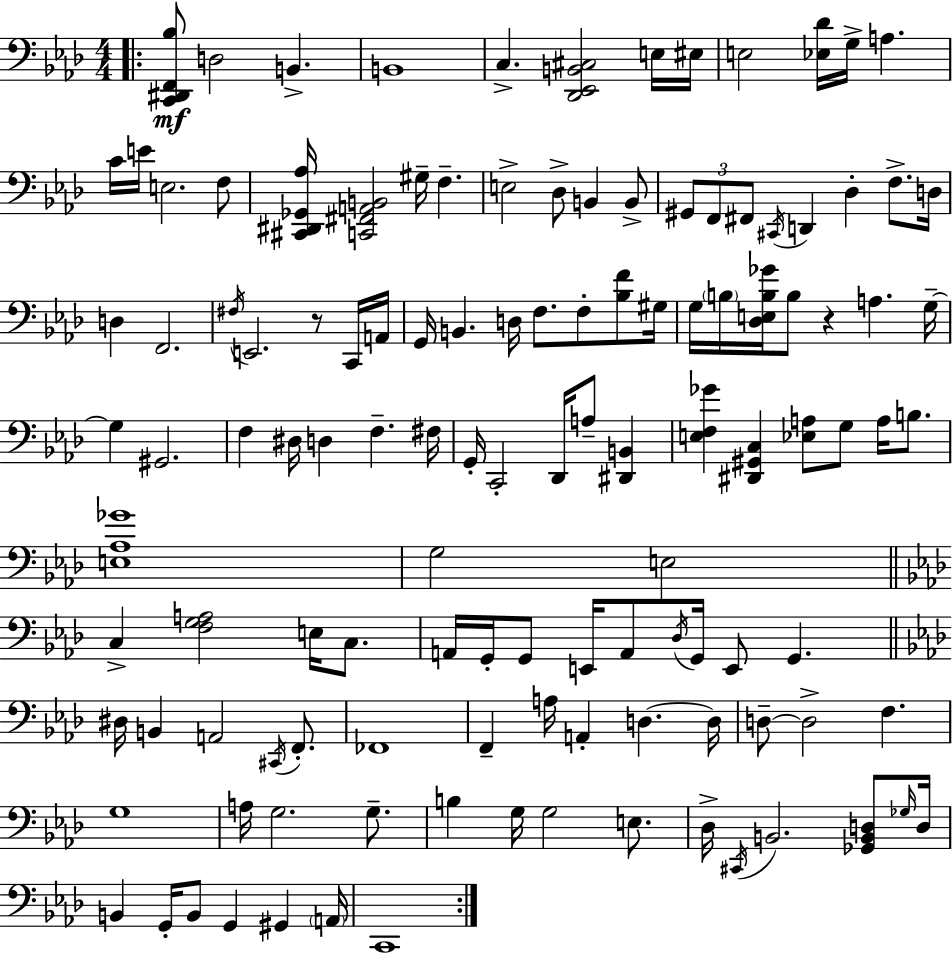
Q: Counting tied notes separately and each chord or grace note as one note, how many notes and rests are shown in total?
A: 122